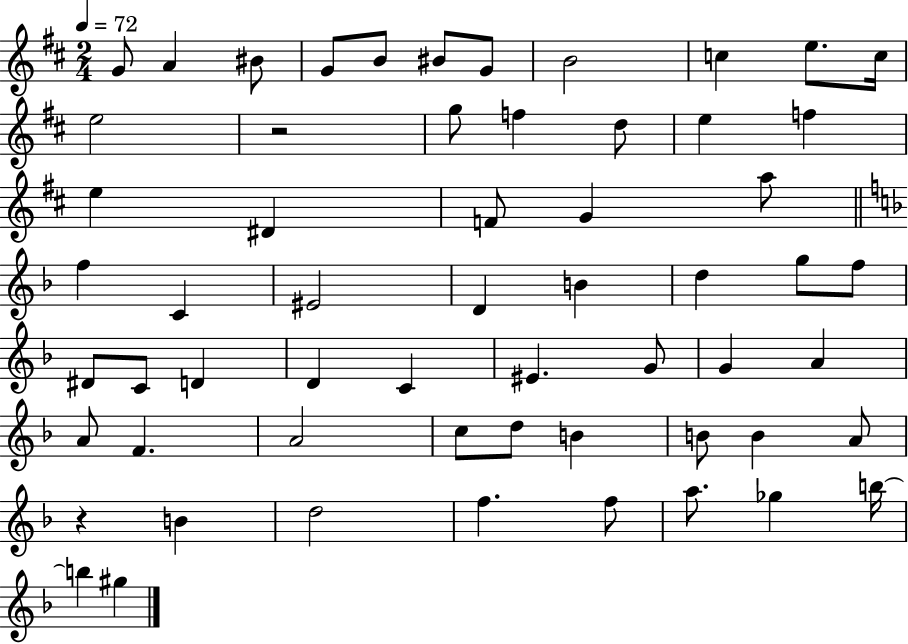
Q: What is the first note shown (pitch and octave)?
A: G4